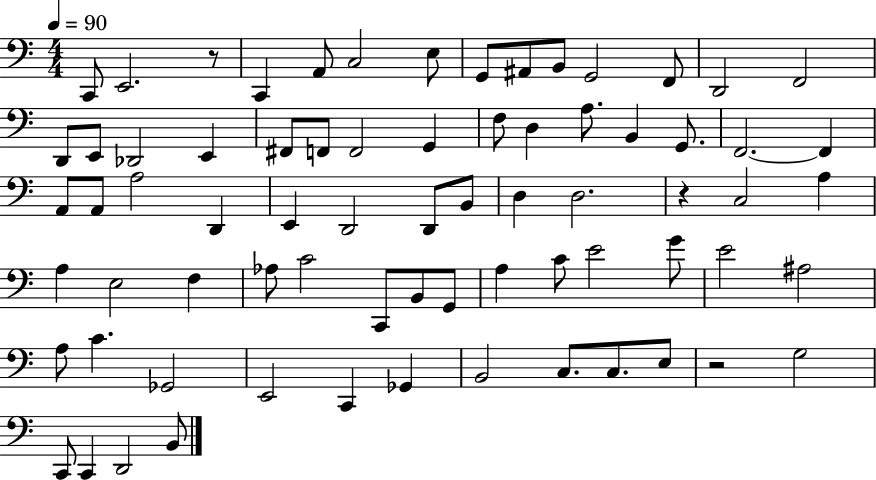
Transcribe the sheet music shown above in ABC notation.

X:1
T:
M:4/4
L:1/8
Q:1/4=90
K:C clef=bass
C,, E,,6 z | C,,2 A,, C,4 E, | G,, ^A,, B,, G,,4 F,, | D,,4 F,,4 |
D,, E,, _D,,4 E,,2 | ^F,, =F,, =F,,4 G,,2 | F, D,2 A,3/2 B,,2 G,,3/2 | F,,6- F,,2 |
A,, A,, A,4 D,,2 | E,,2 D,,4 D,, B,, | D,2 D,6 | z2 C,4 A,2 |
A,2 E,4 F,2 | _A, C4 C,, B,, G,, | A,2 C E4 G | E4 ^A,4 |
A, C3 _G,,4 | E,,4 C,,2 _G,,2 | B,,4 C,3/2 C,3/2 E, | z4 G,4 |
C,, C,,2 D,,4 B,, |]